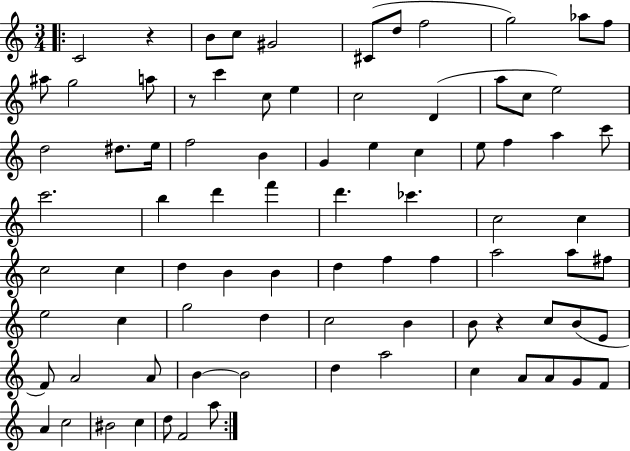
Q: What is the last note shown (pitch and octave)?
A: A5